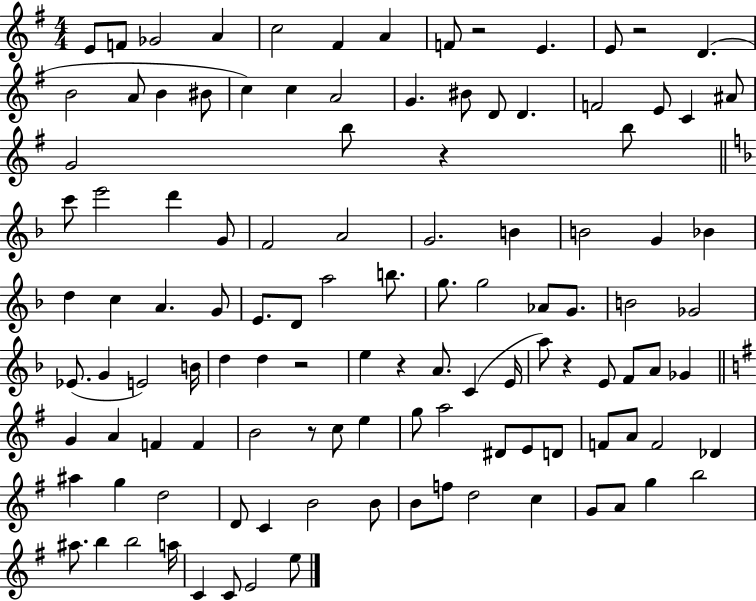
{
  \clef treble
  \numericTimeSignature
  \time 4/4
  \key g \major
  e'8 f'8 ges'2 a'4 | c''2 fis'4 a'4 | f'8 r2 e'4. | e'8 r2 d'4.( | \break b'2 a'8 b'4 bis'8 | c''4) c''4 a'2 | g'4. bis'8 d'8 d'4. | f'2 e'8 c'4 ais'8 | \break g'2 b''8 r4 b''8 | \bar "||" \break \key d \minor c'''8 e'''2 d'''4 g'8 | f'2 a'2 | g'2. b'4 | b'2 g'4 bes'4 | \break d''4 c''4 a'4. g'8 | e'8. d'8 a''2 b''8. | g''8. g''2 aes'8 g'8. | b'2 ges'2 | \break ees'8.( g'4 e'2) b'16 | d''4 d''4 r2 | e''4 r4 a'8. c'4( e'16 | a''8) r4 e'8 f'8 a'8 ges'4 | \break \bar "||" \break \key g \major g'4 a'4 f'4 f'4 | b'2 r8 c''8 e''4 | g''8 a''2 dis'8 e'8 d'8 | f'8 a'8 f'2 des'4 | \break ais''4 g''4 d''2 | d'8 c'4 b'2 b'8 | b'8 f''8 d''2 c''4 | g'8 a'8 g''4 b''2 | \break ais''8. b''4 b''2 a''16 | c'4 c'8 e'2 e''8 | \bar "|."
}